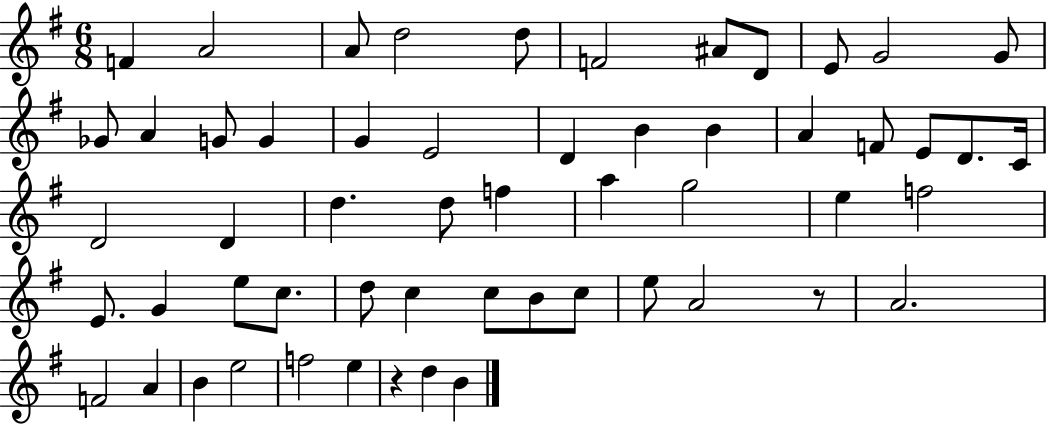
F4/q A4/h A4/e D5/h D5/e F4/h A#4/e D4/e E4/e G4/h G4/e Gb4/e A4/q G4/e G4/q G4/q E4/h D4/q B4/q B4/q A4/q F4/e E4/e D4/e. C4/s D4/h D4/q D5/q. D5/e F5/q A5/q G5/h E5/q F5/h E4/e. G4/q E5/e C5/e. D5/e C5/q C5/e B4/e C5/e E5/e A4/h R/e A4/h. F4/h A4/q B4/q E5/h F5/h E5/q R/q D5/q B4/q